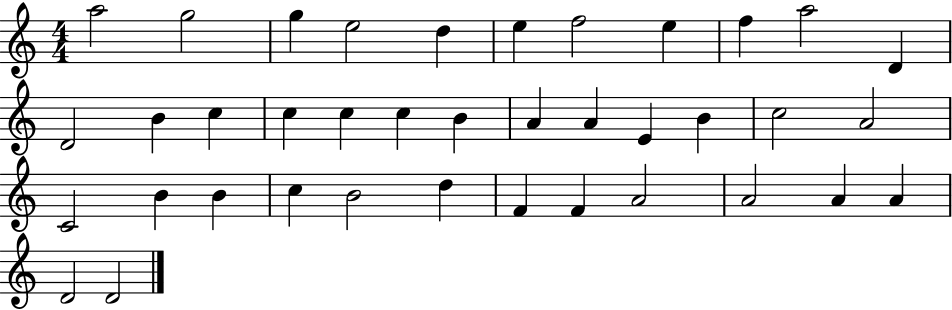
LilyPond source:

{
  \clef treble
  \numericTimeSignature
  \time 4/4
  \key c \major
  a''2 g''2 | g''4 e''2 d''4 | e''4 f''2 e''4 | f''4 a''2 d'4 | \break d'2 b'4 c''4 | c''4 c''4 c''4 b'4 | a'4 a'4 e'4 b'4 | c''2 a'2 | \break c'2 b'4 b'4 | c''4 b'2 d''4 | f'4 f'4 a'2 | a'2 a'4 a'4 | \break d'2 d'2 | \bar "|."
}